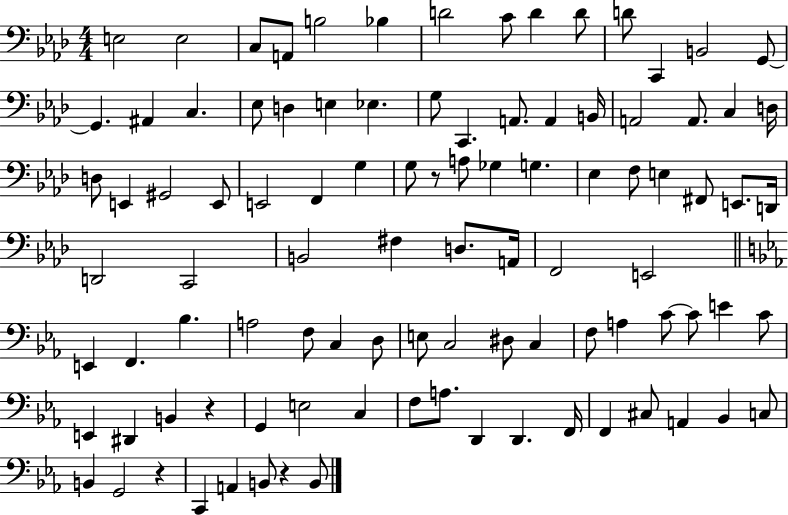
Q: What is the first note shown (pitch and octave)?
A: E3